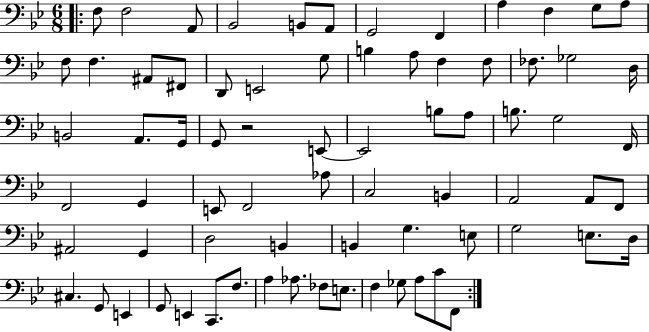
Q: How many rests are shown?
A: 1